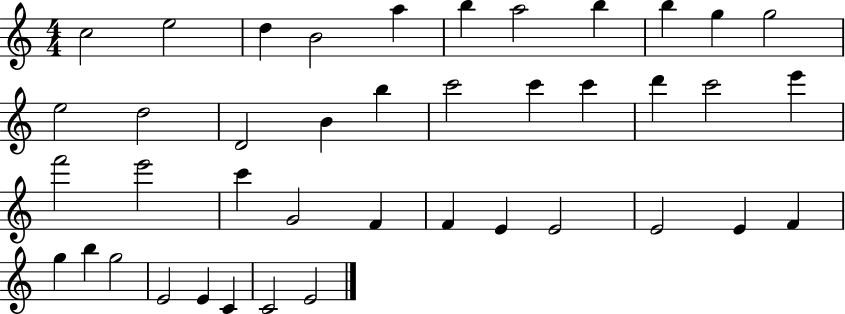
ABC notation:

X:1
T:
M:4/4
L:1/8
K:C
c4 e4 | d2 B4 a2 | b2 a4 b2 | b2 g2 g4 |
e4 d4 | D4 B2 b2 | c'4 c'2 c'2 | d'2 c'4 e'2 |
f'4 e'4 | c'2 G4 F2 | F2 E2 E4 | E4 E2 F2 |
g2 b2 g4 | E4 E2 C2 | C4 E4 |]